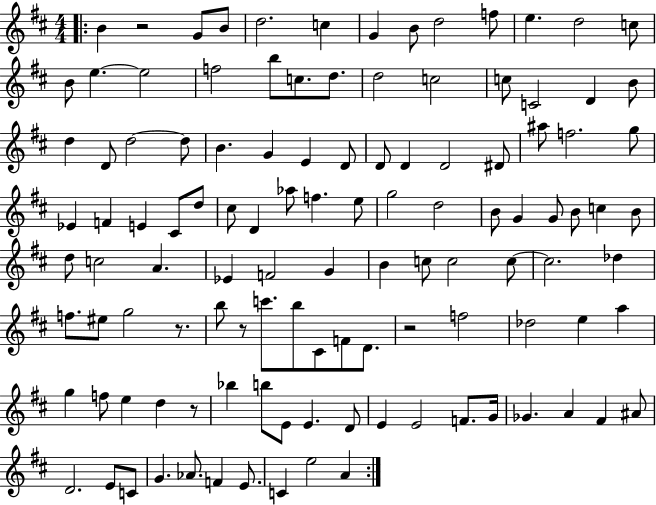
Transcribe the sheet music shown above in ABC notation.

X:1
T:
M:4/4
L:1/8
K:D
|: B2 z4 G B | d6 =c2 | G2 B d4 =f | e3 d4 =c |
B e3- e4 | =f4 b =c3/2 d3/2 | d4 =c4 | =c =C4 D2 B |
d2 D d4- d | B3 G2 E2 D | D D2 D4 ^D | ^a =f6 g |
_E2 =F2 =E2 C d | c D2 _a =f3 e | g4 d4 | B G2 G B =c2 B |
d =c4 A3 | _E2 =F4 G2 | B2 =c =c4 =c- | =c6 _d2 |
=f3/2 ^e g4 z3/2 | b z =c'3/2 b ^C =F D3/2 | z4 =f4 | _d4 e2 a2 |
g2 =f e2 d2 z | _b2 =b E E3 D | E2 E4 =F3/2 G/2 | _G3 A2 F2 ^A |
D6 E =C | G3 _A3/2 =F2 E3/2 | =C2 e4 A2 :|